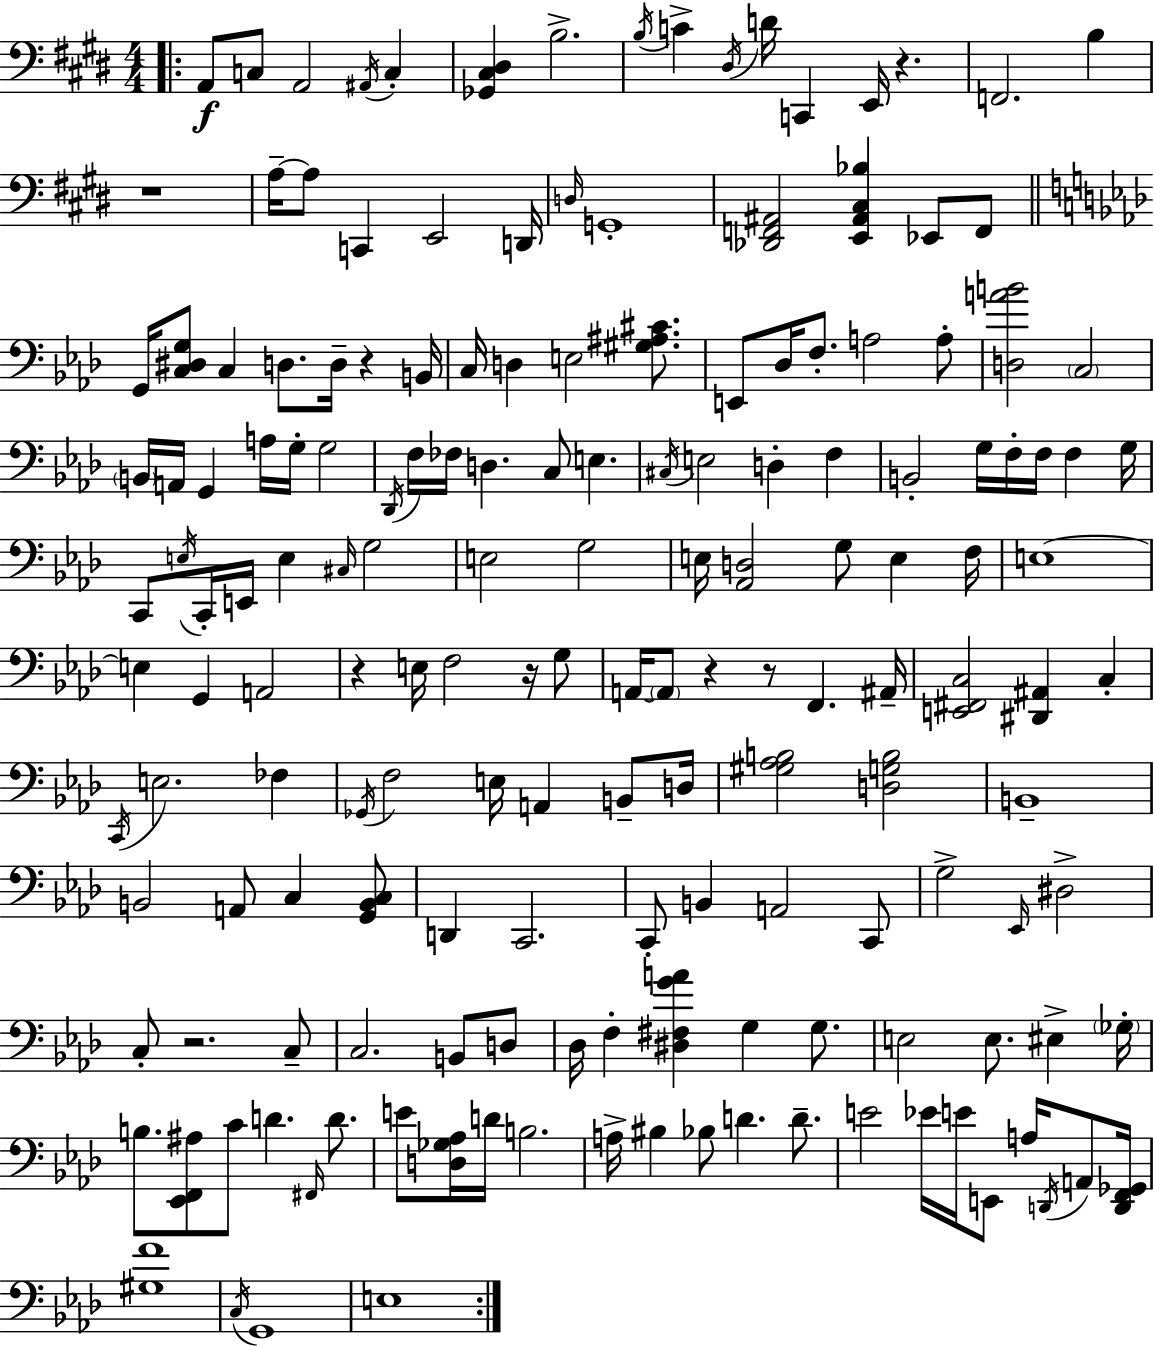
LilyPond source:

{
  \clef bass
  \numericTimeSignature
  \time 4/4
  \key e \major
  \repeat volta 2 { \bar ".|:" a,8\f c8 a,2 \acciaccatura { ais,16 } c4-. | <ges, cis dis>4 b2.-> | \acciaccatura { b16 } c'4-> \acciaccatura { dis16 } d'16 c,4 e,16 r4. | f,2. b4 | \break r1 | a16--~ a8 c,4 e,2 d,16 | \grace { d16 } g,1-. | <des, f, ais,>2 <e, ais, cis bes>4 ees,8 f,8 | \break \bar "||" \break \key aes \major g,16 <c dis g>8 c4 d8. d16-- r4 b,16 | c16 d4 e2 <gis ais cis'>8. | e,8 des16 f8.-. a2 a8-. | <d a' b'>2 \parenthesize c2 | \break \parenthesize b,16 a,16 g,4 a16 g16-. g2 | \acciaccatura { des,16 } f16 fes16 d4. c8 e4. | \acciaccatura { cis16 } e2 d4-. f4 | b,2-. g16 f16-. f16 f4 g16 | \break c,8 \acciaccatura { e16 } c,16-. e,16 e4 \grace { cis16 } g2 | e2 g2 | e16 <aes, d>2 g8 e4 f16 | e1~ | \break e4 g,4 a,2 | r4 e16 f2 r16 g8 | a,16~ \parenthesize a,8 r4 r8 f,4. ais,16-- | <e, fis, c>2 <dis, ais,>4 c4-. | \break \acciaccatura { c,16 } e2. fes4 | \acciaccatura { ges,16 } f2 e16 a,4 b,8-- d16 | <gis aes b>2 <d g b>2 | b,1-- | \break b,2 a,8 c4 <g, b, c>8 | d,4 c,2. | c,8-. b,4 a,2 c,8 | g2-> \grace { ees,16 } dis2-> | \break c8-. r2. c8-- | c2. b,8 d8 | des16 f4-. <dis fis g' a'>4 g4 g8. | e2 e8. eis4-> \parenthesize ges16-. | \break b8. <ees, f, ais>8 c'8 d'4. \grace { fis,16 } d'8. | e'8 <d ges aes>16 d'16 b2. | a16-> bis4 bes8 d'4. d'8.-- | e'2 ees'16 e'16 e,8 a16 \acciaccatura { d,16 } a,8 <d, f, ges,>16 | \break <gis f'>1 | \acciaccatura { c16 } g,1 | e1 | }
}